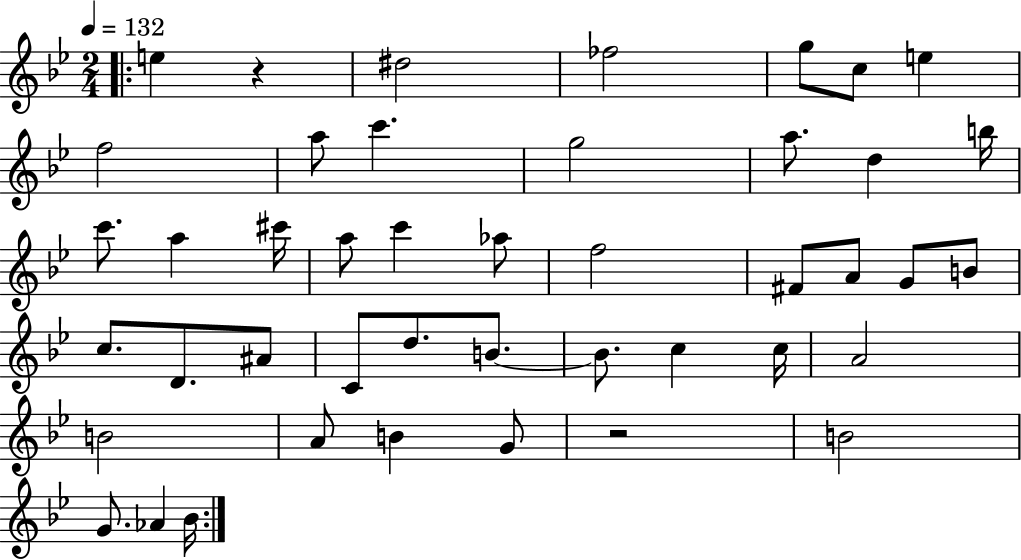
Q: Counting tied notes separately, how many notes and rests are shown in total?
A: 44